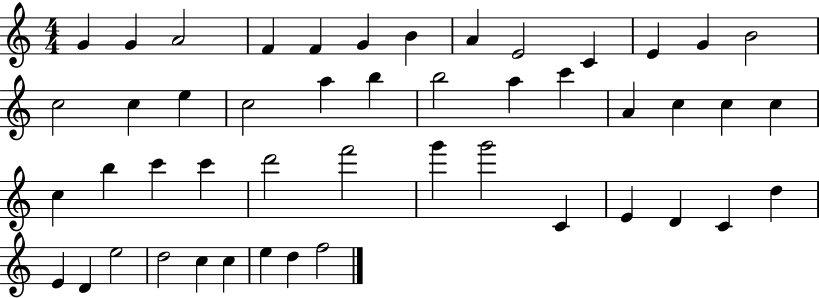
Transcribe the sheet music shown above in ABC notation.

X:1
T:
M:4/4
L:1/8
K:C
G2 G2 A4 | F2 F2 G2 B2 | A2 E4 C2 | E2 G2 B4 |
c4 c2 e2 | c4 a2 b2 | b4 a2 c'2 | A2 c2 c2 c2 |
c2 b2 c'2 c'2 | d'4 f'4 | g'2 g'4 C2 | E2 D2 C2 d2 |
E2 D2 e4 | d4 c2 c2 | e2 d2 f4 |]